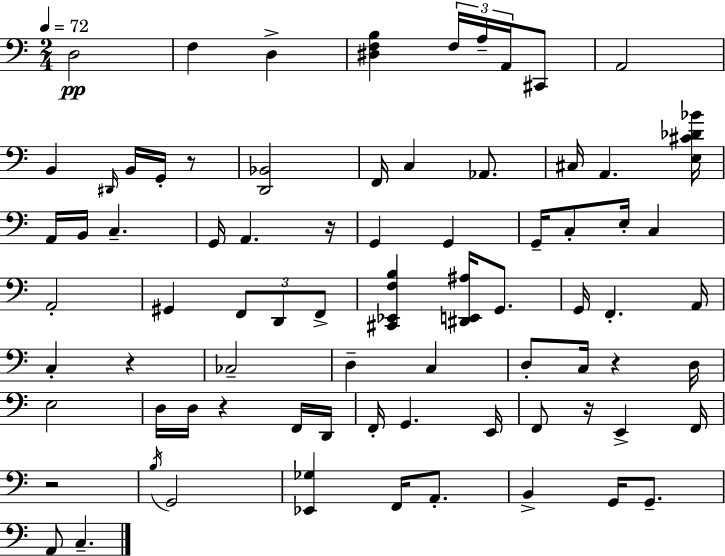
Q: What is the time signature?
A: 2/4